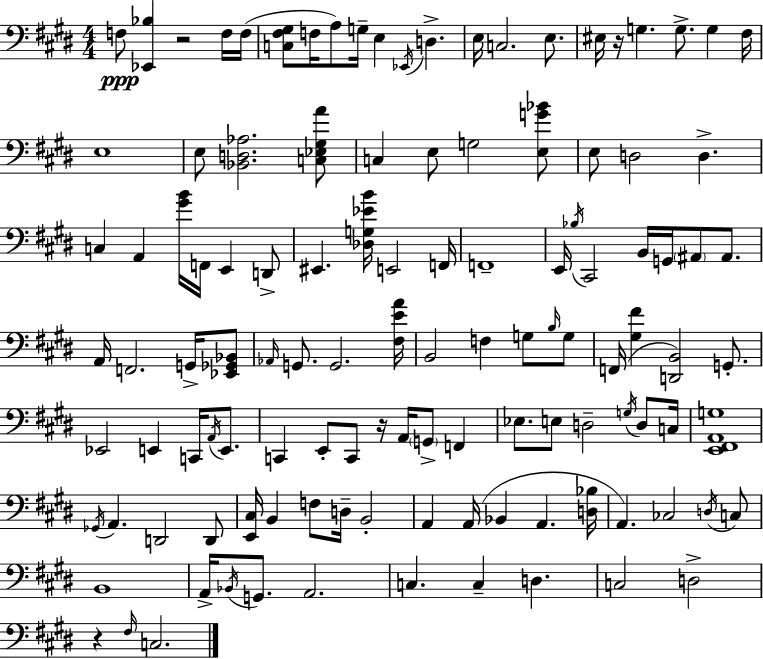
F3/e [Eb2,Bb3]/q R/h F3/s F3/s [C3,F#3,G#3]/e F3/s A3/e G3/s E3/q {Eb2/s} D3/q. E3/s C3/h. E3/e. E#3/s R/s G3/q. G3/e. G3/q F#3/s E3/w E3/e [Bb2,D3,Ab3]/h. [C3,Eb3,G#3,A4]/e C3/q E3/e G3/h [E3,G4,Bb4]/e E3/e D3/h D3/q. C3/q A2/q [G#4,B4]/s F2/s E2/q D2/e E#2/q. [Db3,G3,Eb4,B4]/s E2/h F2/s F2/w E2/s {Bb3/s} C#2/h B2/s G2/s A#2/e A#2/e. A2/s F2/h. G2/s [Eb2,Gb2,Bb2]/e {Ab2/s} G2/e. G2/h. [F#3,E4,A4]/s B2/h F3/q G3/e {B3/s} G3/e F2/s [G#3,F#4]/q [D2,B2]/h G2/e. Eb2/h E2/q C2/s {A2/s} E2/e. C2/q E2/e C2/e R/s A2/s G2/e F2/q Eb3/e. E3/e D3/h {G3/s} D3/e C3/s [E2,F#2,A2,G3]/w {Gb2/s} A2/q. D2/h D2/e [E2,C#3]/s B2/q F3/e D3/s B2/h A2/q A2/s Bb2/q A2/q. [D3,Bb3]/s A2/q. Cb3/h {D3/s} C3/e B2/w A2/s {Bb2/s} G2/e. A2/h. C3/q. C3/q D3/q. C3/h D3/h R/q {F#3/s} C3/h.